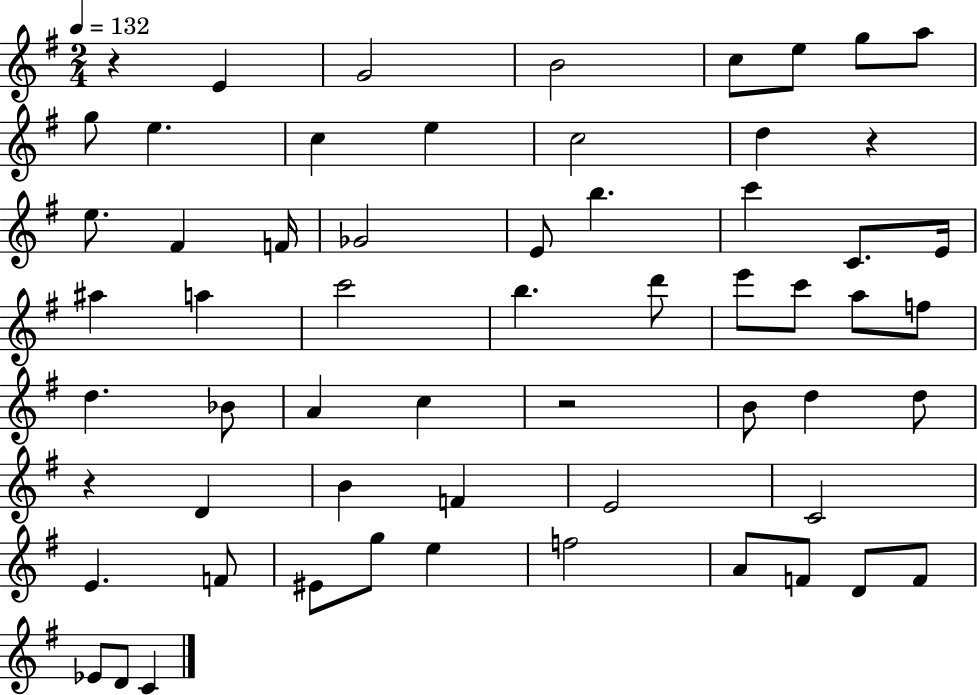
R/q E4/q G4/h B4/h C5/e E5/e G5/e A5/e G5/e E5/q. C5/q E5/q C5/h D5/q R/q E5/e. F#4/q F4/s Gb4/h E4/e B5/q. C6/q C4/e. E4/s A#5/q A5/q C6/h B5/q. D6/e E6/e C6/e A5/e F5/e D5/q. Bb4/e A4/q C5/q R/h B4/e D5/q D5/e R/q D4/q B4/q F4/q E4/h C4/h E4/q. F4/e E#4/e G5/e E5/q F5/h A4/e F4/e D4/e F4/e Eb4/e D4/e C4/q